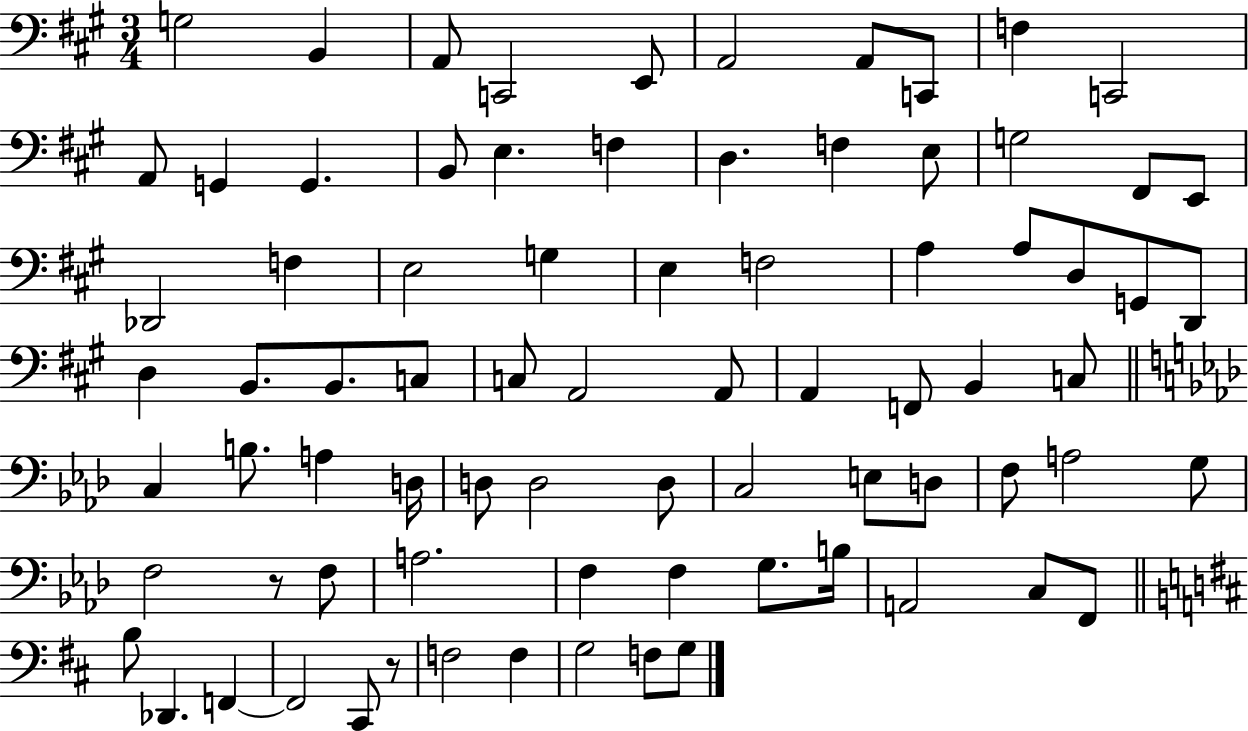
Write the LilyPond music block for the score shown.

{
  \clef bass
  \numericTimeSignature
  \time 3/4
  \key a \major
  g2 b,4 | a,8 c,2 e,8 | a,2 a,8 c,8 | f4 c,2 | \break a,8 g,4 g,4. | b,8 e4. f4 | d4. f4 e8 | g2 fis,8 e,8 | \break des,2 f4 | e2 g4 | e4 f2 | a4 a8 d8 g,8 d,8 | \break d4 b,8. b,8. c8 | c8 a,2 a,8 | a,4 f,8 b,4 c8 | \bar "||" \break \key f \minor c4 b8. a4 d16 | d8 d2 d8 | c2 e8 d8 | f8 a2 g8 | \break f2 r8 f8 | a2. | f4 f4 g8. b16 | a,2 c8 f,8 | \break \bar "||" \break \key b \minor b8 des,4. f,4~ | f,2 cis,8 r8 | f2 f4 | g2 f8 g8 | \break \bar "|."
}